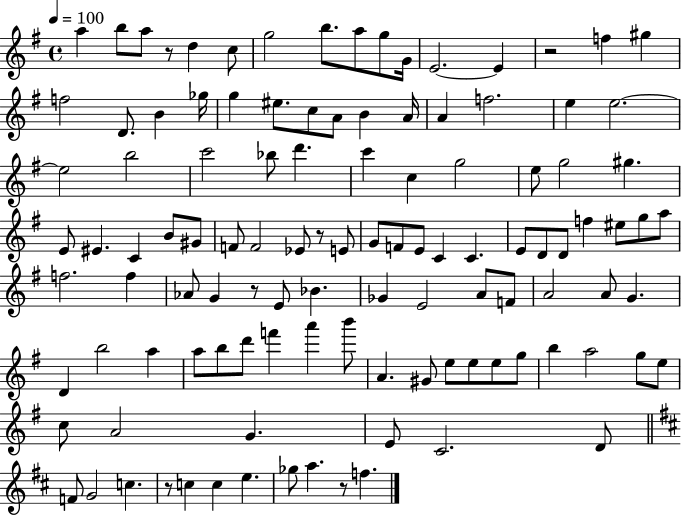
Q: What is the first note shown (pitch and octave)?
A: A5